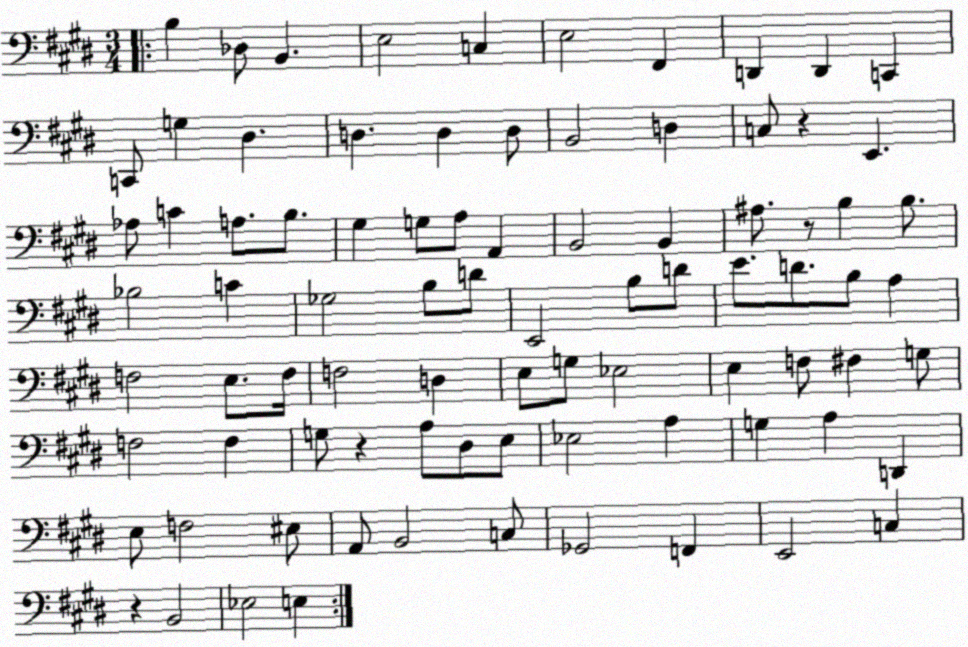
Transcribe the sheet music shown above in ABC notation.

X:1
T:
M:3/4
L:1/8
K:E clef=bass
|: B,2 _D, B,,3 | E,4 =C,2 | E,4 F,,2 | =D,,2 =D,,2 =C,,2 |
=C,, =G,2 D,3 | =D,3 =D,2 =D, | B,,4 =D,2 | =C, z2 E,,3 |
_A, =C2 =A,3/2 B,3/2 | G,2 =G, A, A,,2 | B,,4 B,,2 | ^A,3/2 z B,2 B,3/2 |
_B,4 =C2 | _G,4 B, =D | E,,4 B, =D | E3/2 =D3/2 B, A,2 |
=F,4 E,3/2 =F,/2 | =F,4 =D,2 | E, =G, _E,4 | E,2 =F, ^F,2 =G, |
=F,4 =F,2 | =G, z2 A, D, E, | _E,4 A,2 | =G,2 A,2 =D,,2 |
E, =F,4 ^E, | A,, B,,4 =C, | _G,,4 =F,,2 | E,,4 =C,2 |
z2 B,,4 | _E,4 =E,2 :|